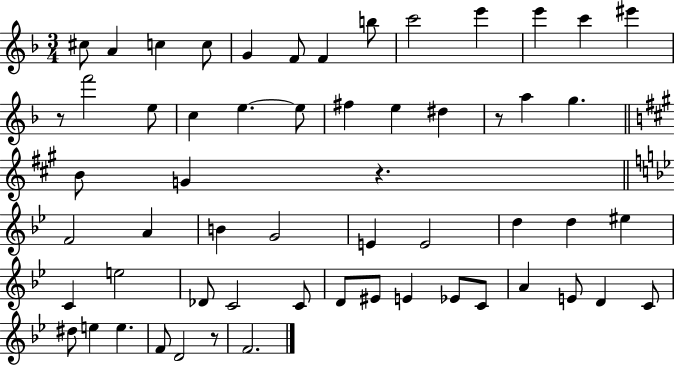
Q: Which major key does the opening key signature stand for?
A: F major